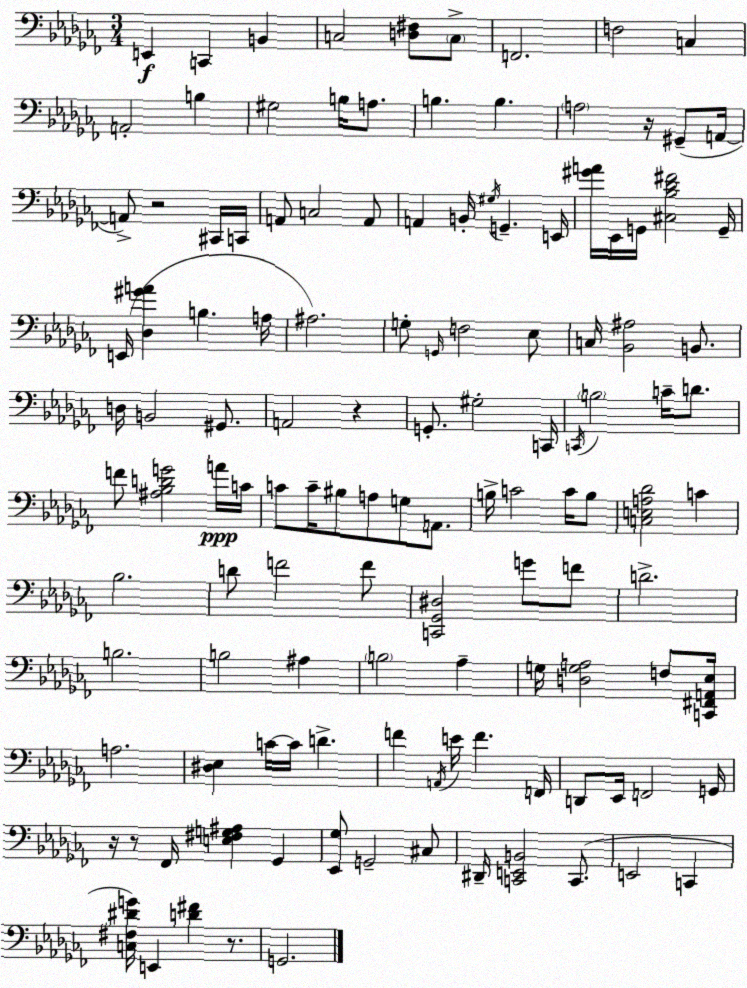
X:1
T:
M:3/4
L:1/8
K:Abm clef=bass
!f!=E,,2 =C,,2 =B,,2 | =C,4 [=D,^F,] !accent!=C, | =F,,6 | =F,4 =C,2 |
.=A,,4 =B,2 | ^G,4 =B,/2 =A,3/2 | =B,3 =B,3 | =A,4 z/2 (!tenuto!^G,, =A,,/2- |
!accent!=A,,) z4 ^C,,/2 =C,,/2 | =A,, =C,4 =A,, | =A,,2 .=B,,/2 {/^G,/2} !tenuto!=G,,3 =E,,/2 | [^G=A]/2 E,,/2 =G,,/2 [^C,B,D^F]4 !tenuto!=G,,/2 |
(=E,,/2 [D,^G=A]2 =B,3 =A,/2 | ^A,6) | .=G, {=G,,/2} =F,4 E, | =C,/2 [B,,^A,]4 =B,,3/2 |
=D,/2 =B,,4 ^G,,3/2 | =A,,4 z2 | .=G,,3/2 .^G,4 =C,,/2 | {/=C,,/2} =B,4 !tenuto!=C/2 =D3/2 |
=F [^A,B,=D=G]4 !ppp!=A/2 =C/2 | =C !tenuto!=C/2 ^B, =A, =G, =A,,3/2 | !accent!=B,/2 =C4 =C/2 =B, | [=C,=E,=A,D]4 =C2 |
B,6 | =D =F4 =F | [=C,,G,,^D,]4 =G =F | !accent!=D6 |
=B,6 | =B,4 ^A,2 | =B,4 !tenuto!A,2 | =G,/2 [=D,=G,=A,]4 =F, [=C,,^F,,=A,,E,]/2 |
=A,6 | [^D,E,]2 =C/2- =C/2 !accent!=D3 | =F2 {/=A,,/2} =E/2 =F3 =F,,/2 | =D,, E,,/2 =F,,4 =G,,/2 |
z/2 z F,,/2 [=E,^F,=G,^A,]2 _G,,2 | [E,,G,] !tenuto!=G,,4 ^C, | !tenuto!^D,,/2 [=C,,=E,,=B,,]4 (=C,,3/2 | =E,,4 =C,,2 |
[=C,^F,^D=G]/2) =E,,2 [=D^F]2 z3/2 | =G,,6 |]